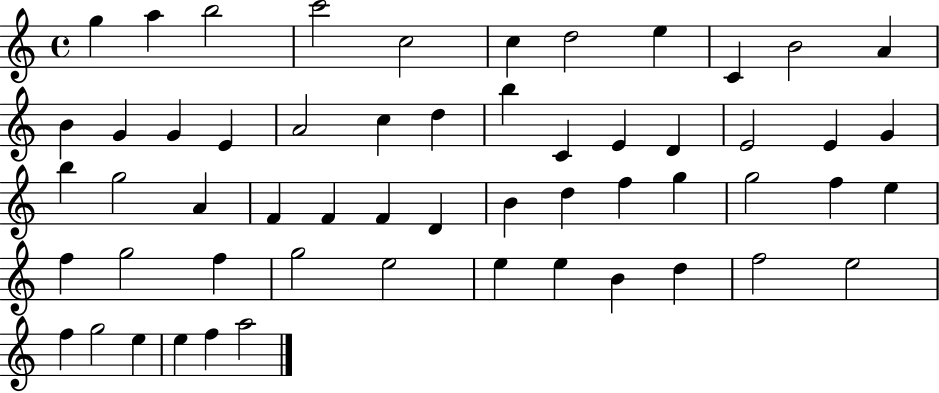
X:1
T:
M:C
L:1/8
K:C
g2 a2 b4 | c'4 c4 | c2 d4 e2 | C2 B4 A2 |
B2 G2 G2 E2 | A4 c2 d2 | b2 C2 E2 D2 | E4 E2 G2 |
b2 g4 A2 | F2 F2 F2 D2 | B2 d2 f2 g2 | g4 f2 e2 |
f2 g4 f2 | g4 e4 | e2 e2 B2 d2 | f4 e4 |
f2 g4 e2 | e2 f2 a4 |]